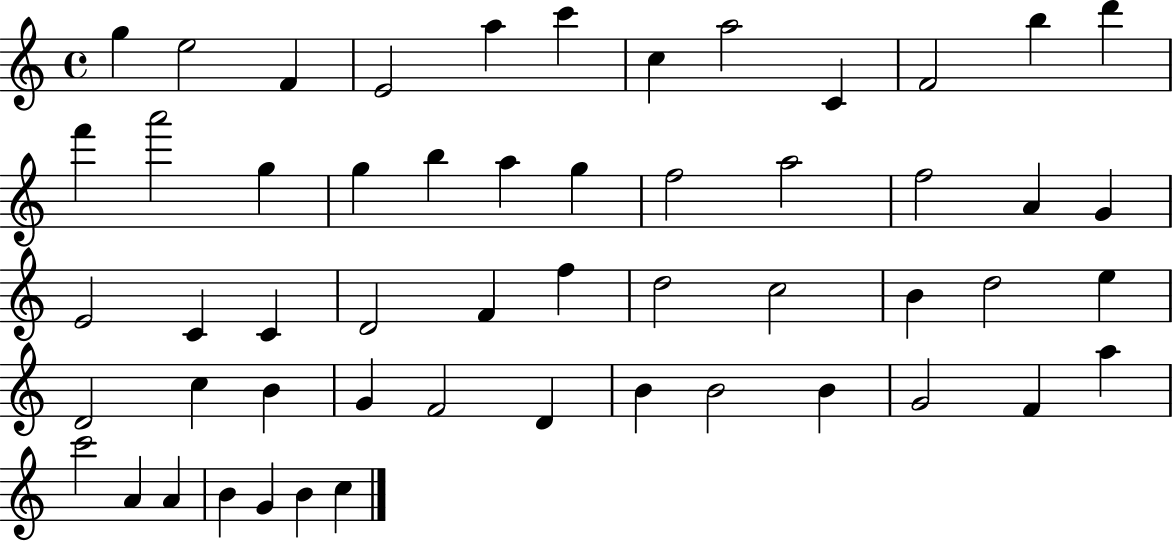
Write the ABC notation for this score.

X:1
T:
M:C
L:1/8
K:C
g2 e4 F2 | E4 a2 c'2 | c2 a4 C2 | F4 b2 d'2 |
f'2 a'4 g2 | g2 b2 a2 g2 | f4 a4 | f4 A2 G2 |
E4 C2 C2 | D4 F2 f2 | d4 c4 | B2 d4 e2 |
D4 c2 B2 | G2 F4 D2 | B2 B4 B2 | G4 F2 a2 |
c'4 A2 A2 | B2 G2 B2 c2 |]